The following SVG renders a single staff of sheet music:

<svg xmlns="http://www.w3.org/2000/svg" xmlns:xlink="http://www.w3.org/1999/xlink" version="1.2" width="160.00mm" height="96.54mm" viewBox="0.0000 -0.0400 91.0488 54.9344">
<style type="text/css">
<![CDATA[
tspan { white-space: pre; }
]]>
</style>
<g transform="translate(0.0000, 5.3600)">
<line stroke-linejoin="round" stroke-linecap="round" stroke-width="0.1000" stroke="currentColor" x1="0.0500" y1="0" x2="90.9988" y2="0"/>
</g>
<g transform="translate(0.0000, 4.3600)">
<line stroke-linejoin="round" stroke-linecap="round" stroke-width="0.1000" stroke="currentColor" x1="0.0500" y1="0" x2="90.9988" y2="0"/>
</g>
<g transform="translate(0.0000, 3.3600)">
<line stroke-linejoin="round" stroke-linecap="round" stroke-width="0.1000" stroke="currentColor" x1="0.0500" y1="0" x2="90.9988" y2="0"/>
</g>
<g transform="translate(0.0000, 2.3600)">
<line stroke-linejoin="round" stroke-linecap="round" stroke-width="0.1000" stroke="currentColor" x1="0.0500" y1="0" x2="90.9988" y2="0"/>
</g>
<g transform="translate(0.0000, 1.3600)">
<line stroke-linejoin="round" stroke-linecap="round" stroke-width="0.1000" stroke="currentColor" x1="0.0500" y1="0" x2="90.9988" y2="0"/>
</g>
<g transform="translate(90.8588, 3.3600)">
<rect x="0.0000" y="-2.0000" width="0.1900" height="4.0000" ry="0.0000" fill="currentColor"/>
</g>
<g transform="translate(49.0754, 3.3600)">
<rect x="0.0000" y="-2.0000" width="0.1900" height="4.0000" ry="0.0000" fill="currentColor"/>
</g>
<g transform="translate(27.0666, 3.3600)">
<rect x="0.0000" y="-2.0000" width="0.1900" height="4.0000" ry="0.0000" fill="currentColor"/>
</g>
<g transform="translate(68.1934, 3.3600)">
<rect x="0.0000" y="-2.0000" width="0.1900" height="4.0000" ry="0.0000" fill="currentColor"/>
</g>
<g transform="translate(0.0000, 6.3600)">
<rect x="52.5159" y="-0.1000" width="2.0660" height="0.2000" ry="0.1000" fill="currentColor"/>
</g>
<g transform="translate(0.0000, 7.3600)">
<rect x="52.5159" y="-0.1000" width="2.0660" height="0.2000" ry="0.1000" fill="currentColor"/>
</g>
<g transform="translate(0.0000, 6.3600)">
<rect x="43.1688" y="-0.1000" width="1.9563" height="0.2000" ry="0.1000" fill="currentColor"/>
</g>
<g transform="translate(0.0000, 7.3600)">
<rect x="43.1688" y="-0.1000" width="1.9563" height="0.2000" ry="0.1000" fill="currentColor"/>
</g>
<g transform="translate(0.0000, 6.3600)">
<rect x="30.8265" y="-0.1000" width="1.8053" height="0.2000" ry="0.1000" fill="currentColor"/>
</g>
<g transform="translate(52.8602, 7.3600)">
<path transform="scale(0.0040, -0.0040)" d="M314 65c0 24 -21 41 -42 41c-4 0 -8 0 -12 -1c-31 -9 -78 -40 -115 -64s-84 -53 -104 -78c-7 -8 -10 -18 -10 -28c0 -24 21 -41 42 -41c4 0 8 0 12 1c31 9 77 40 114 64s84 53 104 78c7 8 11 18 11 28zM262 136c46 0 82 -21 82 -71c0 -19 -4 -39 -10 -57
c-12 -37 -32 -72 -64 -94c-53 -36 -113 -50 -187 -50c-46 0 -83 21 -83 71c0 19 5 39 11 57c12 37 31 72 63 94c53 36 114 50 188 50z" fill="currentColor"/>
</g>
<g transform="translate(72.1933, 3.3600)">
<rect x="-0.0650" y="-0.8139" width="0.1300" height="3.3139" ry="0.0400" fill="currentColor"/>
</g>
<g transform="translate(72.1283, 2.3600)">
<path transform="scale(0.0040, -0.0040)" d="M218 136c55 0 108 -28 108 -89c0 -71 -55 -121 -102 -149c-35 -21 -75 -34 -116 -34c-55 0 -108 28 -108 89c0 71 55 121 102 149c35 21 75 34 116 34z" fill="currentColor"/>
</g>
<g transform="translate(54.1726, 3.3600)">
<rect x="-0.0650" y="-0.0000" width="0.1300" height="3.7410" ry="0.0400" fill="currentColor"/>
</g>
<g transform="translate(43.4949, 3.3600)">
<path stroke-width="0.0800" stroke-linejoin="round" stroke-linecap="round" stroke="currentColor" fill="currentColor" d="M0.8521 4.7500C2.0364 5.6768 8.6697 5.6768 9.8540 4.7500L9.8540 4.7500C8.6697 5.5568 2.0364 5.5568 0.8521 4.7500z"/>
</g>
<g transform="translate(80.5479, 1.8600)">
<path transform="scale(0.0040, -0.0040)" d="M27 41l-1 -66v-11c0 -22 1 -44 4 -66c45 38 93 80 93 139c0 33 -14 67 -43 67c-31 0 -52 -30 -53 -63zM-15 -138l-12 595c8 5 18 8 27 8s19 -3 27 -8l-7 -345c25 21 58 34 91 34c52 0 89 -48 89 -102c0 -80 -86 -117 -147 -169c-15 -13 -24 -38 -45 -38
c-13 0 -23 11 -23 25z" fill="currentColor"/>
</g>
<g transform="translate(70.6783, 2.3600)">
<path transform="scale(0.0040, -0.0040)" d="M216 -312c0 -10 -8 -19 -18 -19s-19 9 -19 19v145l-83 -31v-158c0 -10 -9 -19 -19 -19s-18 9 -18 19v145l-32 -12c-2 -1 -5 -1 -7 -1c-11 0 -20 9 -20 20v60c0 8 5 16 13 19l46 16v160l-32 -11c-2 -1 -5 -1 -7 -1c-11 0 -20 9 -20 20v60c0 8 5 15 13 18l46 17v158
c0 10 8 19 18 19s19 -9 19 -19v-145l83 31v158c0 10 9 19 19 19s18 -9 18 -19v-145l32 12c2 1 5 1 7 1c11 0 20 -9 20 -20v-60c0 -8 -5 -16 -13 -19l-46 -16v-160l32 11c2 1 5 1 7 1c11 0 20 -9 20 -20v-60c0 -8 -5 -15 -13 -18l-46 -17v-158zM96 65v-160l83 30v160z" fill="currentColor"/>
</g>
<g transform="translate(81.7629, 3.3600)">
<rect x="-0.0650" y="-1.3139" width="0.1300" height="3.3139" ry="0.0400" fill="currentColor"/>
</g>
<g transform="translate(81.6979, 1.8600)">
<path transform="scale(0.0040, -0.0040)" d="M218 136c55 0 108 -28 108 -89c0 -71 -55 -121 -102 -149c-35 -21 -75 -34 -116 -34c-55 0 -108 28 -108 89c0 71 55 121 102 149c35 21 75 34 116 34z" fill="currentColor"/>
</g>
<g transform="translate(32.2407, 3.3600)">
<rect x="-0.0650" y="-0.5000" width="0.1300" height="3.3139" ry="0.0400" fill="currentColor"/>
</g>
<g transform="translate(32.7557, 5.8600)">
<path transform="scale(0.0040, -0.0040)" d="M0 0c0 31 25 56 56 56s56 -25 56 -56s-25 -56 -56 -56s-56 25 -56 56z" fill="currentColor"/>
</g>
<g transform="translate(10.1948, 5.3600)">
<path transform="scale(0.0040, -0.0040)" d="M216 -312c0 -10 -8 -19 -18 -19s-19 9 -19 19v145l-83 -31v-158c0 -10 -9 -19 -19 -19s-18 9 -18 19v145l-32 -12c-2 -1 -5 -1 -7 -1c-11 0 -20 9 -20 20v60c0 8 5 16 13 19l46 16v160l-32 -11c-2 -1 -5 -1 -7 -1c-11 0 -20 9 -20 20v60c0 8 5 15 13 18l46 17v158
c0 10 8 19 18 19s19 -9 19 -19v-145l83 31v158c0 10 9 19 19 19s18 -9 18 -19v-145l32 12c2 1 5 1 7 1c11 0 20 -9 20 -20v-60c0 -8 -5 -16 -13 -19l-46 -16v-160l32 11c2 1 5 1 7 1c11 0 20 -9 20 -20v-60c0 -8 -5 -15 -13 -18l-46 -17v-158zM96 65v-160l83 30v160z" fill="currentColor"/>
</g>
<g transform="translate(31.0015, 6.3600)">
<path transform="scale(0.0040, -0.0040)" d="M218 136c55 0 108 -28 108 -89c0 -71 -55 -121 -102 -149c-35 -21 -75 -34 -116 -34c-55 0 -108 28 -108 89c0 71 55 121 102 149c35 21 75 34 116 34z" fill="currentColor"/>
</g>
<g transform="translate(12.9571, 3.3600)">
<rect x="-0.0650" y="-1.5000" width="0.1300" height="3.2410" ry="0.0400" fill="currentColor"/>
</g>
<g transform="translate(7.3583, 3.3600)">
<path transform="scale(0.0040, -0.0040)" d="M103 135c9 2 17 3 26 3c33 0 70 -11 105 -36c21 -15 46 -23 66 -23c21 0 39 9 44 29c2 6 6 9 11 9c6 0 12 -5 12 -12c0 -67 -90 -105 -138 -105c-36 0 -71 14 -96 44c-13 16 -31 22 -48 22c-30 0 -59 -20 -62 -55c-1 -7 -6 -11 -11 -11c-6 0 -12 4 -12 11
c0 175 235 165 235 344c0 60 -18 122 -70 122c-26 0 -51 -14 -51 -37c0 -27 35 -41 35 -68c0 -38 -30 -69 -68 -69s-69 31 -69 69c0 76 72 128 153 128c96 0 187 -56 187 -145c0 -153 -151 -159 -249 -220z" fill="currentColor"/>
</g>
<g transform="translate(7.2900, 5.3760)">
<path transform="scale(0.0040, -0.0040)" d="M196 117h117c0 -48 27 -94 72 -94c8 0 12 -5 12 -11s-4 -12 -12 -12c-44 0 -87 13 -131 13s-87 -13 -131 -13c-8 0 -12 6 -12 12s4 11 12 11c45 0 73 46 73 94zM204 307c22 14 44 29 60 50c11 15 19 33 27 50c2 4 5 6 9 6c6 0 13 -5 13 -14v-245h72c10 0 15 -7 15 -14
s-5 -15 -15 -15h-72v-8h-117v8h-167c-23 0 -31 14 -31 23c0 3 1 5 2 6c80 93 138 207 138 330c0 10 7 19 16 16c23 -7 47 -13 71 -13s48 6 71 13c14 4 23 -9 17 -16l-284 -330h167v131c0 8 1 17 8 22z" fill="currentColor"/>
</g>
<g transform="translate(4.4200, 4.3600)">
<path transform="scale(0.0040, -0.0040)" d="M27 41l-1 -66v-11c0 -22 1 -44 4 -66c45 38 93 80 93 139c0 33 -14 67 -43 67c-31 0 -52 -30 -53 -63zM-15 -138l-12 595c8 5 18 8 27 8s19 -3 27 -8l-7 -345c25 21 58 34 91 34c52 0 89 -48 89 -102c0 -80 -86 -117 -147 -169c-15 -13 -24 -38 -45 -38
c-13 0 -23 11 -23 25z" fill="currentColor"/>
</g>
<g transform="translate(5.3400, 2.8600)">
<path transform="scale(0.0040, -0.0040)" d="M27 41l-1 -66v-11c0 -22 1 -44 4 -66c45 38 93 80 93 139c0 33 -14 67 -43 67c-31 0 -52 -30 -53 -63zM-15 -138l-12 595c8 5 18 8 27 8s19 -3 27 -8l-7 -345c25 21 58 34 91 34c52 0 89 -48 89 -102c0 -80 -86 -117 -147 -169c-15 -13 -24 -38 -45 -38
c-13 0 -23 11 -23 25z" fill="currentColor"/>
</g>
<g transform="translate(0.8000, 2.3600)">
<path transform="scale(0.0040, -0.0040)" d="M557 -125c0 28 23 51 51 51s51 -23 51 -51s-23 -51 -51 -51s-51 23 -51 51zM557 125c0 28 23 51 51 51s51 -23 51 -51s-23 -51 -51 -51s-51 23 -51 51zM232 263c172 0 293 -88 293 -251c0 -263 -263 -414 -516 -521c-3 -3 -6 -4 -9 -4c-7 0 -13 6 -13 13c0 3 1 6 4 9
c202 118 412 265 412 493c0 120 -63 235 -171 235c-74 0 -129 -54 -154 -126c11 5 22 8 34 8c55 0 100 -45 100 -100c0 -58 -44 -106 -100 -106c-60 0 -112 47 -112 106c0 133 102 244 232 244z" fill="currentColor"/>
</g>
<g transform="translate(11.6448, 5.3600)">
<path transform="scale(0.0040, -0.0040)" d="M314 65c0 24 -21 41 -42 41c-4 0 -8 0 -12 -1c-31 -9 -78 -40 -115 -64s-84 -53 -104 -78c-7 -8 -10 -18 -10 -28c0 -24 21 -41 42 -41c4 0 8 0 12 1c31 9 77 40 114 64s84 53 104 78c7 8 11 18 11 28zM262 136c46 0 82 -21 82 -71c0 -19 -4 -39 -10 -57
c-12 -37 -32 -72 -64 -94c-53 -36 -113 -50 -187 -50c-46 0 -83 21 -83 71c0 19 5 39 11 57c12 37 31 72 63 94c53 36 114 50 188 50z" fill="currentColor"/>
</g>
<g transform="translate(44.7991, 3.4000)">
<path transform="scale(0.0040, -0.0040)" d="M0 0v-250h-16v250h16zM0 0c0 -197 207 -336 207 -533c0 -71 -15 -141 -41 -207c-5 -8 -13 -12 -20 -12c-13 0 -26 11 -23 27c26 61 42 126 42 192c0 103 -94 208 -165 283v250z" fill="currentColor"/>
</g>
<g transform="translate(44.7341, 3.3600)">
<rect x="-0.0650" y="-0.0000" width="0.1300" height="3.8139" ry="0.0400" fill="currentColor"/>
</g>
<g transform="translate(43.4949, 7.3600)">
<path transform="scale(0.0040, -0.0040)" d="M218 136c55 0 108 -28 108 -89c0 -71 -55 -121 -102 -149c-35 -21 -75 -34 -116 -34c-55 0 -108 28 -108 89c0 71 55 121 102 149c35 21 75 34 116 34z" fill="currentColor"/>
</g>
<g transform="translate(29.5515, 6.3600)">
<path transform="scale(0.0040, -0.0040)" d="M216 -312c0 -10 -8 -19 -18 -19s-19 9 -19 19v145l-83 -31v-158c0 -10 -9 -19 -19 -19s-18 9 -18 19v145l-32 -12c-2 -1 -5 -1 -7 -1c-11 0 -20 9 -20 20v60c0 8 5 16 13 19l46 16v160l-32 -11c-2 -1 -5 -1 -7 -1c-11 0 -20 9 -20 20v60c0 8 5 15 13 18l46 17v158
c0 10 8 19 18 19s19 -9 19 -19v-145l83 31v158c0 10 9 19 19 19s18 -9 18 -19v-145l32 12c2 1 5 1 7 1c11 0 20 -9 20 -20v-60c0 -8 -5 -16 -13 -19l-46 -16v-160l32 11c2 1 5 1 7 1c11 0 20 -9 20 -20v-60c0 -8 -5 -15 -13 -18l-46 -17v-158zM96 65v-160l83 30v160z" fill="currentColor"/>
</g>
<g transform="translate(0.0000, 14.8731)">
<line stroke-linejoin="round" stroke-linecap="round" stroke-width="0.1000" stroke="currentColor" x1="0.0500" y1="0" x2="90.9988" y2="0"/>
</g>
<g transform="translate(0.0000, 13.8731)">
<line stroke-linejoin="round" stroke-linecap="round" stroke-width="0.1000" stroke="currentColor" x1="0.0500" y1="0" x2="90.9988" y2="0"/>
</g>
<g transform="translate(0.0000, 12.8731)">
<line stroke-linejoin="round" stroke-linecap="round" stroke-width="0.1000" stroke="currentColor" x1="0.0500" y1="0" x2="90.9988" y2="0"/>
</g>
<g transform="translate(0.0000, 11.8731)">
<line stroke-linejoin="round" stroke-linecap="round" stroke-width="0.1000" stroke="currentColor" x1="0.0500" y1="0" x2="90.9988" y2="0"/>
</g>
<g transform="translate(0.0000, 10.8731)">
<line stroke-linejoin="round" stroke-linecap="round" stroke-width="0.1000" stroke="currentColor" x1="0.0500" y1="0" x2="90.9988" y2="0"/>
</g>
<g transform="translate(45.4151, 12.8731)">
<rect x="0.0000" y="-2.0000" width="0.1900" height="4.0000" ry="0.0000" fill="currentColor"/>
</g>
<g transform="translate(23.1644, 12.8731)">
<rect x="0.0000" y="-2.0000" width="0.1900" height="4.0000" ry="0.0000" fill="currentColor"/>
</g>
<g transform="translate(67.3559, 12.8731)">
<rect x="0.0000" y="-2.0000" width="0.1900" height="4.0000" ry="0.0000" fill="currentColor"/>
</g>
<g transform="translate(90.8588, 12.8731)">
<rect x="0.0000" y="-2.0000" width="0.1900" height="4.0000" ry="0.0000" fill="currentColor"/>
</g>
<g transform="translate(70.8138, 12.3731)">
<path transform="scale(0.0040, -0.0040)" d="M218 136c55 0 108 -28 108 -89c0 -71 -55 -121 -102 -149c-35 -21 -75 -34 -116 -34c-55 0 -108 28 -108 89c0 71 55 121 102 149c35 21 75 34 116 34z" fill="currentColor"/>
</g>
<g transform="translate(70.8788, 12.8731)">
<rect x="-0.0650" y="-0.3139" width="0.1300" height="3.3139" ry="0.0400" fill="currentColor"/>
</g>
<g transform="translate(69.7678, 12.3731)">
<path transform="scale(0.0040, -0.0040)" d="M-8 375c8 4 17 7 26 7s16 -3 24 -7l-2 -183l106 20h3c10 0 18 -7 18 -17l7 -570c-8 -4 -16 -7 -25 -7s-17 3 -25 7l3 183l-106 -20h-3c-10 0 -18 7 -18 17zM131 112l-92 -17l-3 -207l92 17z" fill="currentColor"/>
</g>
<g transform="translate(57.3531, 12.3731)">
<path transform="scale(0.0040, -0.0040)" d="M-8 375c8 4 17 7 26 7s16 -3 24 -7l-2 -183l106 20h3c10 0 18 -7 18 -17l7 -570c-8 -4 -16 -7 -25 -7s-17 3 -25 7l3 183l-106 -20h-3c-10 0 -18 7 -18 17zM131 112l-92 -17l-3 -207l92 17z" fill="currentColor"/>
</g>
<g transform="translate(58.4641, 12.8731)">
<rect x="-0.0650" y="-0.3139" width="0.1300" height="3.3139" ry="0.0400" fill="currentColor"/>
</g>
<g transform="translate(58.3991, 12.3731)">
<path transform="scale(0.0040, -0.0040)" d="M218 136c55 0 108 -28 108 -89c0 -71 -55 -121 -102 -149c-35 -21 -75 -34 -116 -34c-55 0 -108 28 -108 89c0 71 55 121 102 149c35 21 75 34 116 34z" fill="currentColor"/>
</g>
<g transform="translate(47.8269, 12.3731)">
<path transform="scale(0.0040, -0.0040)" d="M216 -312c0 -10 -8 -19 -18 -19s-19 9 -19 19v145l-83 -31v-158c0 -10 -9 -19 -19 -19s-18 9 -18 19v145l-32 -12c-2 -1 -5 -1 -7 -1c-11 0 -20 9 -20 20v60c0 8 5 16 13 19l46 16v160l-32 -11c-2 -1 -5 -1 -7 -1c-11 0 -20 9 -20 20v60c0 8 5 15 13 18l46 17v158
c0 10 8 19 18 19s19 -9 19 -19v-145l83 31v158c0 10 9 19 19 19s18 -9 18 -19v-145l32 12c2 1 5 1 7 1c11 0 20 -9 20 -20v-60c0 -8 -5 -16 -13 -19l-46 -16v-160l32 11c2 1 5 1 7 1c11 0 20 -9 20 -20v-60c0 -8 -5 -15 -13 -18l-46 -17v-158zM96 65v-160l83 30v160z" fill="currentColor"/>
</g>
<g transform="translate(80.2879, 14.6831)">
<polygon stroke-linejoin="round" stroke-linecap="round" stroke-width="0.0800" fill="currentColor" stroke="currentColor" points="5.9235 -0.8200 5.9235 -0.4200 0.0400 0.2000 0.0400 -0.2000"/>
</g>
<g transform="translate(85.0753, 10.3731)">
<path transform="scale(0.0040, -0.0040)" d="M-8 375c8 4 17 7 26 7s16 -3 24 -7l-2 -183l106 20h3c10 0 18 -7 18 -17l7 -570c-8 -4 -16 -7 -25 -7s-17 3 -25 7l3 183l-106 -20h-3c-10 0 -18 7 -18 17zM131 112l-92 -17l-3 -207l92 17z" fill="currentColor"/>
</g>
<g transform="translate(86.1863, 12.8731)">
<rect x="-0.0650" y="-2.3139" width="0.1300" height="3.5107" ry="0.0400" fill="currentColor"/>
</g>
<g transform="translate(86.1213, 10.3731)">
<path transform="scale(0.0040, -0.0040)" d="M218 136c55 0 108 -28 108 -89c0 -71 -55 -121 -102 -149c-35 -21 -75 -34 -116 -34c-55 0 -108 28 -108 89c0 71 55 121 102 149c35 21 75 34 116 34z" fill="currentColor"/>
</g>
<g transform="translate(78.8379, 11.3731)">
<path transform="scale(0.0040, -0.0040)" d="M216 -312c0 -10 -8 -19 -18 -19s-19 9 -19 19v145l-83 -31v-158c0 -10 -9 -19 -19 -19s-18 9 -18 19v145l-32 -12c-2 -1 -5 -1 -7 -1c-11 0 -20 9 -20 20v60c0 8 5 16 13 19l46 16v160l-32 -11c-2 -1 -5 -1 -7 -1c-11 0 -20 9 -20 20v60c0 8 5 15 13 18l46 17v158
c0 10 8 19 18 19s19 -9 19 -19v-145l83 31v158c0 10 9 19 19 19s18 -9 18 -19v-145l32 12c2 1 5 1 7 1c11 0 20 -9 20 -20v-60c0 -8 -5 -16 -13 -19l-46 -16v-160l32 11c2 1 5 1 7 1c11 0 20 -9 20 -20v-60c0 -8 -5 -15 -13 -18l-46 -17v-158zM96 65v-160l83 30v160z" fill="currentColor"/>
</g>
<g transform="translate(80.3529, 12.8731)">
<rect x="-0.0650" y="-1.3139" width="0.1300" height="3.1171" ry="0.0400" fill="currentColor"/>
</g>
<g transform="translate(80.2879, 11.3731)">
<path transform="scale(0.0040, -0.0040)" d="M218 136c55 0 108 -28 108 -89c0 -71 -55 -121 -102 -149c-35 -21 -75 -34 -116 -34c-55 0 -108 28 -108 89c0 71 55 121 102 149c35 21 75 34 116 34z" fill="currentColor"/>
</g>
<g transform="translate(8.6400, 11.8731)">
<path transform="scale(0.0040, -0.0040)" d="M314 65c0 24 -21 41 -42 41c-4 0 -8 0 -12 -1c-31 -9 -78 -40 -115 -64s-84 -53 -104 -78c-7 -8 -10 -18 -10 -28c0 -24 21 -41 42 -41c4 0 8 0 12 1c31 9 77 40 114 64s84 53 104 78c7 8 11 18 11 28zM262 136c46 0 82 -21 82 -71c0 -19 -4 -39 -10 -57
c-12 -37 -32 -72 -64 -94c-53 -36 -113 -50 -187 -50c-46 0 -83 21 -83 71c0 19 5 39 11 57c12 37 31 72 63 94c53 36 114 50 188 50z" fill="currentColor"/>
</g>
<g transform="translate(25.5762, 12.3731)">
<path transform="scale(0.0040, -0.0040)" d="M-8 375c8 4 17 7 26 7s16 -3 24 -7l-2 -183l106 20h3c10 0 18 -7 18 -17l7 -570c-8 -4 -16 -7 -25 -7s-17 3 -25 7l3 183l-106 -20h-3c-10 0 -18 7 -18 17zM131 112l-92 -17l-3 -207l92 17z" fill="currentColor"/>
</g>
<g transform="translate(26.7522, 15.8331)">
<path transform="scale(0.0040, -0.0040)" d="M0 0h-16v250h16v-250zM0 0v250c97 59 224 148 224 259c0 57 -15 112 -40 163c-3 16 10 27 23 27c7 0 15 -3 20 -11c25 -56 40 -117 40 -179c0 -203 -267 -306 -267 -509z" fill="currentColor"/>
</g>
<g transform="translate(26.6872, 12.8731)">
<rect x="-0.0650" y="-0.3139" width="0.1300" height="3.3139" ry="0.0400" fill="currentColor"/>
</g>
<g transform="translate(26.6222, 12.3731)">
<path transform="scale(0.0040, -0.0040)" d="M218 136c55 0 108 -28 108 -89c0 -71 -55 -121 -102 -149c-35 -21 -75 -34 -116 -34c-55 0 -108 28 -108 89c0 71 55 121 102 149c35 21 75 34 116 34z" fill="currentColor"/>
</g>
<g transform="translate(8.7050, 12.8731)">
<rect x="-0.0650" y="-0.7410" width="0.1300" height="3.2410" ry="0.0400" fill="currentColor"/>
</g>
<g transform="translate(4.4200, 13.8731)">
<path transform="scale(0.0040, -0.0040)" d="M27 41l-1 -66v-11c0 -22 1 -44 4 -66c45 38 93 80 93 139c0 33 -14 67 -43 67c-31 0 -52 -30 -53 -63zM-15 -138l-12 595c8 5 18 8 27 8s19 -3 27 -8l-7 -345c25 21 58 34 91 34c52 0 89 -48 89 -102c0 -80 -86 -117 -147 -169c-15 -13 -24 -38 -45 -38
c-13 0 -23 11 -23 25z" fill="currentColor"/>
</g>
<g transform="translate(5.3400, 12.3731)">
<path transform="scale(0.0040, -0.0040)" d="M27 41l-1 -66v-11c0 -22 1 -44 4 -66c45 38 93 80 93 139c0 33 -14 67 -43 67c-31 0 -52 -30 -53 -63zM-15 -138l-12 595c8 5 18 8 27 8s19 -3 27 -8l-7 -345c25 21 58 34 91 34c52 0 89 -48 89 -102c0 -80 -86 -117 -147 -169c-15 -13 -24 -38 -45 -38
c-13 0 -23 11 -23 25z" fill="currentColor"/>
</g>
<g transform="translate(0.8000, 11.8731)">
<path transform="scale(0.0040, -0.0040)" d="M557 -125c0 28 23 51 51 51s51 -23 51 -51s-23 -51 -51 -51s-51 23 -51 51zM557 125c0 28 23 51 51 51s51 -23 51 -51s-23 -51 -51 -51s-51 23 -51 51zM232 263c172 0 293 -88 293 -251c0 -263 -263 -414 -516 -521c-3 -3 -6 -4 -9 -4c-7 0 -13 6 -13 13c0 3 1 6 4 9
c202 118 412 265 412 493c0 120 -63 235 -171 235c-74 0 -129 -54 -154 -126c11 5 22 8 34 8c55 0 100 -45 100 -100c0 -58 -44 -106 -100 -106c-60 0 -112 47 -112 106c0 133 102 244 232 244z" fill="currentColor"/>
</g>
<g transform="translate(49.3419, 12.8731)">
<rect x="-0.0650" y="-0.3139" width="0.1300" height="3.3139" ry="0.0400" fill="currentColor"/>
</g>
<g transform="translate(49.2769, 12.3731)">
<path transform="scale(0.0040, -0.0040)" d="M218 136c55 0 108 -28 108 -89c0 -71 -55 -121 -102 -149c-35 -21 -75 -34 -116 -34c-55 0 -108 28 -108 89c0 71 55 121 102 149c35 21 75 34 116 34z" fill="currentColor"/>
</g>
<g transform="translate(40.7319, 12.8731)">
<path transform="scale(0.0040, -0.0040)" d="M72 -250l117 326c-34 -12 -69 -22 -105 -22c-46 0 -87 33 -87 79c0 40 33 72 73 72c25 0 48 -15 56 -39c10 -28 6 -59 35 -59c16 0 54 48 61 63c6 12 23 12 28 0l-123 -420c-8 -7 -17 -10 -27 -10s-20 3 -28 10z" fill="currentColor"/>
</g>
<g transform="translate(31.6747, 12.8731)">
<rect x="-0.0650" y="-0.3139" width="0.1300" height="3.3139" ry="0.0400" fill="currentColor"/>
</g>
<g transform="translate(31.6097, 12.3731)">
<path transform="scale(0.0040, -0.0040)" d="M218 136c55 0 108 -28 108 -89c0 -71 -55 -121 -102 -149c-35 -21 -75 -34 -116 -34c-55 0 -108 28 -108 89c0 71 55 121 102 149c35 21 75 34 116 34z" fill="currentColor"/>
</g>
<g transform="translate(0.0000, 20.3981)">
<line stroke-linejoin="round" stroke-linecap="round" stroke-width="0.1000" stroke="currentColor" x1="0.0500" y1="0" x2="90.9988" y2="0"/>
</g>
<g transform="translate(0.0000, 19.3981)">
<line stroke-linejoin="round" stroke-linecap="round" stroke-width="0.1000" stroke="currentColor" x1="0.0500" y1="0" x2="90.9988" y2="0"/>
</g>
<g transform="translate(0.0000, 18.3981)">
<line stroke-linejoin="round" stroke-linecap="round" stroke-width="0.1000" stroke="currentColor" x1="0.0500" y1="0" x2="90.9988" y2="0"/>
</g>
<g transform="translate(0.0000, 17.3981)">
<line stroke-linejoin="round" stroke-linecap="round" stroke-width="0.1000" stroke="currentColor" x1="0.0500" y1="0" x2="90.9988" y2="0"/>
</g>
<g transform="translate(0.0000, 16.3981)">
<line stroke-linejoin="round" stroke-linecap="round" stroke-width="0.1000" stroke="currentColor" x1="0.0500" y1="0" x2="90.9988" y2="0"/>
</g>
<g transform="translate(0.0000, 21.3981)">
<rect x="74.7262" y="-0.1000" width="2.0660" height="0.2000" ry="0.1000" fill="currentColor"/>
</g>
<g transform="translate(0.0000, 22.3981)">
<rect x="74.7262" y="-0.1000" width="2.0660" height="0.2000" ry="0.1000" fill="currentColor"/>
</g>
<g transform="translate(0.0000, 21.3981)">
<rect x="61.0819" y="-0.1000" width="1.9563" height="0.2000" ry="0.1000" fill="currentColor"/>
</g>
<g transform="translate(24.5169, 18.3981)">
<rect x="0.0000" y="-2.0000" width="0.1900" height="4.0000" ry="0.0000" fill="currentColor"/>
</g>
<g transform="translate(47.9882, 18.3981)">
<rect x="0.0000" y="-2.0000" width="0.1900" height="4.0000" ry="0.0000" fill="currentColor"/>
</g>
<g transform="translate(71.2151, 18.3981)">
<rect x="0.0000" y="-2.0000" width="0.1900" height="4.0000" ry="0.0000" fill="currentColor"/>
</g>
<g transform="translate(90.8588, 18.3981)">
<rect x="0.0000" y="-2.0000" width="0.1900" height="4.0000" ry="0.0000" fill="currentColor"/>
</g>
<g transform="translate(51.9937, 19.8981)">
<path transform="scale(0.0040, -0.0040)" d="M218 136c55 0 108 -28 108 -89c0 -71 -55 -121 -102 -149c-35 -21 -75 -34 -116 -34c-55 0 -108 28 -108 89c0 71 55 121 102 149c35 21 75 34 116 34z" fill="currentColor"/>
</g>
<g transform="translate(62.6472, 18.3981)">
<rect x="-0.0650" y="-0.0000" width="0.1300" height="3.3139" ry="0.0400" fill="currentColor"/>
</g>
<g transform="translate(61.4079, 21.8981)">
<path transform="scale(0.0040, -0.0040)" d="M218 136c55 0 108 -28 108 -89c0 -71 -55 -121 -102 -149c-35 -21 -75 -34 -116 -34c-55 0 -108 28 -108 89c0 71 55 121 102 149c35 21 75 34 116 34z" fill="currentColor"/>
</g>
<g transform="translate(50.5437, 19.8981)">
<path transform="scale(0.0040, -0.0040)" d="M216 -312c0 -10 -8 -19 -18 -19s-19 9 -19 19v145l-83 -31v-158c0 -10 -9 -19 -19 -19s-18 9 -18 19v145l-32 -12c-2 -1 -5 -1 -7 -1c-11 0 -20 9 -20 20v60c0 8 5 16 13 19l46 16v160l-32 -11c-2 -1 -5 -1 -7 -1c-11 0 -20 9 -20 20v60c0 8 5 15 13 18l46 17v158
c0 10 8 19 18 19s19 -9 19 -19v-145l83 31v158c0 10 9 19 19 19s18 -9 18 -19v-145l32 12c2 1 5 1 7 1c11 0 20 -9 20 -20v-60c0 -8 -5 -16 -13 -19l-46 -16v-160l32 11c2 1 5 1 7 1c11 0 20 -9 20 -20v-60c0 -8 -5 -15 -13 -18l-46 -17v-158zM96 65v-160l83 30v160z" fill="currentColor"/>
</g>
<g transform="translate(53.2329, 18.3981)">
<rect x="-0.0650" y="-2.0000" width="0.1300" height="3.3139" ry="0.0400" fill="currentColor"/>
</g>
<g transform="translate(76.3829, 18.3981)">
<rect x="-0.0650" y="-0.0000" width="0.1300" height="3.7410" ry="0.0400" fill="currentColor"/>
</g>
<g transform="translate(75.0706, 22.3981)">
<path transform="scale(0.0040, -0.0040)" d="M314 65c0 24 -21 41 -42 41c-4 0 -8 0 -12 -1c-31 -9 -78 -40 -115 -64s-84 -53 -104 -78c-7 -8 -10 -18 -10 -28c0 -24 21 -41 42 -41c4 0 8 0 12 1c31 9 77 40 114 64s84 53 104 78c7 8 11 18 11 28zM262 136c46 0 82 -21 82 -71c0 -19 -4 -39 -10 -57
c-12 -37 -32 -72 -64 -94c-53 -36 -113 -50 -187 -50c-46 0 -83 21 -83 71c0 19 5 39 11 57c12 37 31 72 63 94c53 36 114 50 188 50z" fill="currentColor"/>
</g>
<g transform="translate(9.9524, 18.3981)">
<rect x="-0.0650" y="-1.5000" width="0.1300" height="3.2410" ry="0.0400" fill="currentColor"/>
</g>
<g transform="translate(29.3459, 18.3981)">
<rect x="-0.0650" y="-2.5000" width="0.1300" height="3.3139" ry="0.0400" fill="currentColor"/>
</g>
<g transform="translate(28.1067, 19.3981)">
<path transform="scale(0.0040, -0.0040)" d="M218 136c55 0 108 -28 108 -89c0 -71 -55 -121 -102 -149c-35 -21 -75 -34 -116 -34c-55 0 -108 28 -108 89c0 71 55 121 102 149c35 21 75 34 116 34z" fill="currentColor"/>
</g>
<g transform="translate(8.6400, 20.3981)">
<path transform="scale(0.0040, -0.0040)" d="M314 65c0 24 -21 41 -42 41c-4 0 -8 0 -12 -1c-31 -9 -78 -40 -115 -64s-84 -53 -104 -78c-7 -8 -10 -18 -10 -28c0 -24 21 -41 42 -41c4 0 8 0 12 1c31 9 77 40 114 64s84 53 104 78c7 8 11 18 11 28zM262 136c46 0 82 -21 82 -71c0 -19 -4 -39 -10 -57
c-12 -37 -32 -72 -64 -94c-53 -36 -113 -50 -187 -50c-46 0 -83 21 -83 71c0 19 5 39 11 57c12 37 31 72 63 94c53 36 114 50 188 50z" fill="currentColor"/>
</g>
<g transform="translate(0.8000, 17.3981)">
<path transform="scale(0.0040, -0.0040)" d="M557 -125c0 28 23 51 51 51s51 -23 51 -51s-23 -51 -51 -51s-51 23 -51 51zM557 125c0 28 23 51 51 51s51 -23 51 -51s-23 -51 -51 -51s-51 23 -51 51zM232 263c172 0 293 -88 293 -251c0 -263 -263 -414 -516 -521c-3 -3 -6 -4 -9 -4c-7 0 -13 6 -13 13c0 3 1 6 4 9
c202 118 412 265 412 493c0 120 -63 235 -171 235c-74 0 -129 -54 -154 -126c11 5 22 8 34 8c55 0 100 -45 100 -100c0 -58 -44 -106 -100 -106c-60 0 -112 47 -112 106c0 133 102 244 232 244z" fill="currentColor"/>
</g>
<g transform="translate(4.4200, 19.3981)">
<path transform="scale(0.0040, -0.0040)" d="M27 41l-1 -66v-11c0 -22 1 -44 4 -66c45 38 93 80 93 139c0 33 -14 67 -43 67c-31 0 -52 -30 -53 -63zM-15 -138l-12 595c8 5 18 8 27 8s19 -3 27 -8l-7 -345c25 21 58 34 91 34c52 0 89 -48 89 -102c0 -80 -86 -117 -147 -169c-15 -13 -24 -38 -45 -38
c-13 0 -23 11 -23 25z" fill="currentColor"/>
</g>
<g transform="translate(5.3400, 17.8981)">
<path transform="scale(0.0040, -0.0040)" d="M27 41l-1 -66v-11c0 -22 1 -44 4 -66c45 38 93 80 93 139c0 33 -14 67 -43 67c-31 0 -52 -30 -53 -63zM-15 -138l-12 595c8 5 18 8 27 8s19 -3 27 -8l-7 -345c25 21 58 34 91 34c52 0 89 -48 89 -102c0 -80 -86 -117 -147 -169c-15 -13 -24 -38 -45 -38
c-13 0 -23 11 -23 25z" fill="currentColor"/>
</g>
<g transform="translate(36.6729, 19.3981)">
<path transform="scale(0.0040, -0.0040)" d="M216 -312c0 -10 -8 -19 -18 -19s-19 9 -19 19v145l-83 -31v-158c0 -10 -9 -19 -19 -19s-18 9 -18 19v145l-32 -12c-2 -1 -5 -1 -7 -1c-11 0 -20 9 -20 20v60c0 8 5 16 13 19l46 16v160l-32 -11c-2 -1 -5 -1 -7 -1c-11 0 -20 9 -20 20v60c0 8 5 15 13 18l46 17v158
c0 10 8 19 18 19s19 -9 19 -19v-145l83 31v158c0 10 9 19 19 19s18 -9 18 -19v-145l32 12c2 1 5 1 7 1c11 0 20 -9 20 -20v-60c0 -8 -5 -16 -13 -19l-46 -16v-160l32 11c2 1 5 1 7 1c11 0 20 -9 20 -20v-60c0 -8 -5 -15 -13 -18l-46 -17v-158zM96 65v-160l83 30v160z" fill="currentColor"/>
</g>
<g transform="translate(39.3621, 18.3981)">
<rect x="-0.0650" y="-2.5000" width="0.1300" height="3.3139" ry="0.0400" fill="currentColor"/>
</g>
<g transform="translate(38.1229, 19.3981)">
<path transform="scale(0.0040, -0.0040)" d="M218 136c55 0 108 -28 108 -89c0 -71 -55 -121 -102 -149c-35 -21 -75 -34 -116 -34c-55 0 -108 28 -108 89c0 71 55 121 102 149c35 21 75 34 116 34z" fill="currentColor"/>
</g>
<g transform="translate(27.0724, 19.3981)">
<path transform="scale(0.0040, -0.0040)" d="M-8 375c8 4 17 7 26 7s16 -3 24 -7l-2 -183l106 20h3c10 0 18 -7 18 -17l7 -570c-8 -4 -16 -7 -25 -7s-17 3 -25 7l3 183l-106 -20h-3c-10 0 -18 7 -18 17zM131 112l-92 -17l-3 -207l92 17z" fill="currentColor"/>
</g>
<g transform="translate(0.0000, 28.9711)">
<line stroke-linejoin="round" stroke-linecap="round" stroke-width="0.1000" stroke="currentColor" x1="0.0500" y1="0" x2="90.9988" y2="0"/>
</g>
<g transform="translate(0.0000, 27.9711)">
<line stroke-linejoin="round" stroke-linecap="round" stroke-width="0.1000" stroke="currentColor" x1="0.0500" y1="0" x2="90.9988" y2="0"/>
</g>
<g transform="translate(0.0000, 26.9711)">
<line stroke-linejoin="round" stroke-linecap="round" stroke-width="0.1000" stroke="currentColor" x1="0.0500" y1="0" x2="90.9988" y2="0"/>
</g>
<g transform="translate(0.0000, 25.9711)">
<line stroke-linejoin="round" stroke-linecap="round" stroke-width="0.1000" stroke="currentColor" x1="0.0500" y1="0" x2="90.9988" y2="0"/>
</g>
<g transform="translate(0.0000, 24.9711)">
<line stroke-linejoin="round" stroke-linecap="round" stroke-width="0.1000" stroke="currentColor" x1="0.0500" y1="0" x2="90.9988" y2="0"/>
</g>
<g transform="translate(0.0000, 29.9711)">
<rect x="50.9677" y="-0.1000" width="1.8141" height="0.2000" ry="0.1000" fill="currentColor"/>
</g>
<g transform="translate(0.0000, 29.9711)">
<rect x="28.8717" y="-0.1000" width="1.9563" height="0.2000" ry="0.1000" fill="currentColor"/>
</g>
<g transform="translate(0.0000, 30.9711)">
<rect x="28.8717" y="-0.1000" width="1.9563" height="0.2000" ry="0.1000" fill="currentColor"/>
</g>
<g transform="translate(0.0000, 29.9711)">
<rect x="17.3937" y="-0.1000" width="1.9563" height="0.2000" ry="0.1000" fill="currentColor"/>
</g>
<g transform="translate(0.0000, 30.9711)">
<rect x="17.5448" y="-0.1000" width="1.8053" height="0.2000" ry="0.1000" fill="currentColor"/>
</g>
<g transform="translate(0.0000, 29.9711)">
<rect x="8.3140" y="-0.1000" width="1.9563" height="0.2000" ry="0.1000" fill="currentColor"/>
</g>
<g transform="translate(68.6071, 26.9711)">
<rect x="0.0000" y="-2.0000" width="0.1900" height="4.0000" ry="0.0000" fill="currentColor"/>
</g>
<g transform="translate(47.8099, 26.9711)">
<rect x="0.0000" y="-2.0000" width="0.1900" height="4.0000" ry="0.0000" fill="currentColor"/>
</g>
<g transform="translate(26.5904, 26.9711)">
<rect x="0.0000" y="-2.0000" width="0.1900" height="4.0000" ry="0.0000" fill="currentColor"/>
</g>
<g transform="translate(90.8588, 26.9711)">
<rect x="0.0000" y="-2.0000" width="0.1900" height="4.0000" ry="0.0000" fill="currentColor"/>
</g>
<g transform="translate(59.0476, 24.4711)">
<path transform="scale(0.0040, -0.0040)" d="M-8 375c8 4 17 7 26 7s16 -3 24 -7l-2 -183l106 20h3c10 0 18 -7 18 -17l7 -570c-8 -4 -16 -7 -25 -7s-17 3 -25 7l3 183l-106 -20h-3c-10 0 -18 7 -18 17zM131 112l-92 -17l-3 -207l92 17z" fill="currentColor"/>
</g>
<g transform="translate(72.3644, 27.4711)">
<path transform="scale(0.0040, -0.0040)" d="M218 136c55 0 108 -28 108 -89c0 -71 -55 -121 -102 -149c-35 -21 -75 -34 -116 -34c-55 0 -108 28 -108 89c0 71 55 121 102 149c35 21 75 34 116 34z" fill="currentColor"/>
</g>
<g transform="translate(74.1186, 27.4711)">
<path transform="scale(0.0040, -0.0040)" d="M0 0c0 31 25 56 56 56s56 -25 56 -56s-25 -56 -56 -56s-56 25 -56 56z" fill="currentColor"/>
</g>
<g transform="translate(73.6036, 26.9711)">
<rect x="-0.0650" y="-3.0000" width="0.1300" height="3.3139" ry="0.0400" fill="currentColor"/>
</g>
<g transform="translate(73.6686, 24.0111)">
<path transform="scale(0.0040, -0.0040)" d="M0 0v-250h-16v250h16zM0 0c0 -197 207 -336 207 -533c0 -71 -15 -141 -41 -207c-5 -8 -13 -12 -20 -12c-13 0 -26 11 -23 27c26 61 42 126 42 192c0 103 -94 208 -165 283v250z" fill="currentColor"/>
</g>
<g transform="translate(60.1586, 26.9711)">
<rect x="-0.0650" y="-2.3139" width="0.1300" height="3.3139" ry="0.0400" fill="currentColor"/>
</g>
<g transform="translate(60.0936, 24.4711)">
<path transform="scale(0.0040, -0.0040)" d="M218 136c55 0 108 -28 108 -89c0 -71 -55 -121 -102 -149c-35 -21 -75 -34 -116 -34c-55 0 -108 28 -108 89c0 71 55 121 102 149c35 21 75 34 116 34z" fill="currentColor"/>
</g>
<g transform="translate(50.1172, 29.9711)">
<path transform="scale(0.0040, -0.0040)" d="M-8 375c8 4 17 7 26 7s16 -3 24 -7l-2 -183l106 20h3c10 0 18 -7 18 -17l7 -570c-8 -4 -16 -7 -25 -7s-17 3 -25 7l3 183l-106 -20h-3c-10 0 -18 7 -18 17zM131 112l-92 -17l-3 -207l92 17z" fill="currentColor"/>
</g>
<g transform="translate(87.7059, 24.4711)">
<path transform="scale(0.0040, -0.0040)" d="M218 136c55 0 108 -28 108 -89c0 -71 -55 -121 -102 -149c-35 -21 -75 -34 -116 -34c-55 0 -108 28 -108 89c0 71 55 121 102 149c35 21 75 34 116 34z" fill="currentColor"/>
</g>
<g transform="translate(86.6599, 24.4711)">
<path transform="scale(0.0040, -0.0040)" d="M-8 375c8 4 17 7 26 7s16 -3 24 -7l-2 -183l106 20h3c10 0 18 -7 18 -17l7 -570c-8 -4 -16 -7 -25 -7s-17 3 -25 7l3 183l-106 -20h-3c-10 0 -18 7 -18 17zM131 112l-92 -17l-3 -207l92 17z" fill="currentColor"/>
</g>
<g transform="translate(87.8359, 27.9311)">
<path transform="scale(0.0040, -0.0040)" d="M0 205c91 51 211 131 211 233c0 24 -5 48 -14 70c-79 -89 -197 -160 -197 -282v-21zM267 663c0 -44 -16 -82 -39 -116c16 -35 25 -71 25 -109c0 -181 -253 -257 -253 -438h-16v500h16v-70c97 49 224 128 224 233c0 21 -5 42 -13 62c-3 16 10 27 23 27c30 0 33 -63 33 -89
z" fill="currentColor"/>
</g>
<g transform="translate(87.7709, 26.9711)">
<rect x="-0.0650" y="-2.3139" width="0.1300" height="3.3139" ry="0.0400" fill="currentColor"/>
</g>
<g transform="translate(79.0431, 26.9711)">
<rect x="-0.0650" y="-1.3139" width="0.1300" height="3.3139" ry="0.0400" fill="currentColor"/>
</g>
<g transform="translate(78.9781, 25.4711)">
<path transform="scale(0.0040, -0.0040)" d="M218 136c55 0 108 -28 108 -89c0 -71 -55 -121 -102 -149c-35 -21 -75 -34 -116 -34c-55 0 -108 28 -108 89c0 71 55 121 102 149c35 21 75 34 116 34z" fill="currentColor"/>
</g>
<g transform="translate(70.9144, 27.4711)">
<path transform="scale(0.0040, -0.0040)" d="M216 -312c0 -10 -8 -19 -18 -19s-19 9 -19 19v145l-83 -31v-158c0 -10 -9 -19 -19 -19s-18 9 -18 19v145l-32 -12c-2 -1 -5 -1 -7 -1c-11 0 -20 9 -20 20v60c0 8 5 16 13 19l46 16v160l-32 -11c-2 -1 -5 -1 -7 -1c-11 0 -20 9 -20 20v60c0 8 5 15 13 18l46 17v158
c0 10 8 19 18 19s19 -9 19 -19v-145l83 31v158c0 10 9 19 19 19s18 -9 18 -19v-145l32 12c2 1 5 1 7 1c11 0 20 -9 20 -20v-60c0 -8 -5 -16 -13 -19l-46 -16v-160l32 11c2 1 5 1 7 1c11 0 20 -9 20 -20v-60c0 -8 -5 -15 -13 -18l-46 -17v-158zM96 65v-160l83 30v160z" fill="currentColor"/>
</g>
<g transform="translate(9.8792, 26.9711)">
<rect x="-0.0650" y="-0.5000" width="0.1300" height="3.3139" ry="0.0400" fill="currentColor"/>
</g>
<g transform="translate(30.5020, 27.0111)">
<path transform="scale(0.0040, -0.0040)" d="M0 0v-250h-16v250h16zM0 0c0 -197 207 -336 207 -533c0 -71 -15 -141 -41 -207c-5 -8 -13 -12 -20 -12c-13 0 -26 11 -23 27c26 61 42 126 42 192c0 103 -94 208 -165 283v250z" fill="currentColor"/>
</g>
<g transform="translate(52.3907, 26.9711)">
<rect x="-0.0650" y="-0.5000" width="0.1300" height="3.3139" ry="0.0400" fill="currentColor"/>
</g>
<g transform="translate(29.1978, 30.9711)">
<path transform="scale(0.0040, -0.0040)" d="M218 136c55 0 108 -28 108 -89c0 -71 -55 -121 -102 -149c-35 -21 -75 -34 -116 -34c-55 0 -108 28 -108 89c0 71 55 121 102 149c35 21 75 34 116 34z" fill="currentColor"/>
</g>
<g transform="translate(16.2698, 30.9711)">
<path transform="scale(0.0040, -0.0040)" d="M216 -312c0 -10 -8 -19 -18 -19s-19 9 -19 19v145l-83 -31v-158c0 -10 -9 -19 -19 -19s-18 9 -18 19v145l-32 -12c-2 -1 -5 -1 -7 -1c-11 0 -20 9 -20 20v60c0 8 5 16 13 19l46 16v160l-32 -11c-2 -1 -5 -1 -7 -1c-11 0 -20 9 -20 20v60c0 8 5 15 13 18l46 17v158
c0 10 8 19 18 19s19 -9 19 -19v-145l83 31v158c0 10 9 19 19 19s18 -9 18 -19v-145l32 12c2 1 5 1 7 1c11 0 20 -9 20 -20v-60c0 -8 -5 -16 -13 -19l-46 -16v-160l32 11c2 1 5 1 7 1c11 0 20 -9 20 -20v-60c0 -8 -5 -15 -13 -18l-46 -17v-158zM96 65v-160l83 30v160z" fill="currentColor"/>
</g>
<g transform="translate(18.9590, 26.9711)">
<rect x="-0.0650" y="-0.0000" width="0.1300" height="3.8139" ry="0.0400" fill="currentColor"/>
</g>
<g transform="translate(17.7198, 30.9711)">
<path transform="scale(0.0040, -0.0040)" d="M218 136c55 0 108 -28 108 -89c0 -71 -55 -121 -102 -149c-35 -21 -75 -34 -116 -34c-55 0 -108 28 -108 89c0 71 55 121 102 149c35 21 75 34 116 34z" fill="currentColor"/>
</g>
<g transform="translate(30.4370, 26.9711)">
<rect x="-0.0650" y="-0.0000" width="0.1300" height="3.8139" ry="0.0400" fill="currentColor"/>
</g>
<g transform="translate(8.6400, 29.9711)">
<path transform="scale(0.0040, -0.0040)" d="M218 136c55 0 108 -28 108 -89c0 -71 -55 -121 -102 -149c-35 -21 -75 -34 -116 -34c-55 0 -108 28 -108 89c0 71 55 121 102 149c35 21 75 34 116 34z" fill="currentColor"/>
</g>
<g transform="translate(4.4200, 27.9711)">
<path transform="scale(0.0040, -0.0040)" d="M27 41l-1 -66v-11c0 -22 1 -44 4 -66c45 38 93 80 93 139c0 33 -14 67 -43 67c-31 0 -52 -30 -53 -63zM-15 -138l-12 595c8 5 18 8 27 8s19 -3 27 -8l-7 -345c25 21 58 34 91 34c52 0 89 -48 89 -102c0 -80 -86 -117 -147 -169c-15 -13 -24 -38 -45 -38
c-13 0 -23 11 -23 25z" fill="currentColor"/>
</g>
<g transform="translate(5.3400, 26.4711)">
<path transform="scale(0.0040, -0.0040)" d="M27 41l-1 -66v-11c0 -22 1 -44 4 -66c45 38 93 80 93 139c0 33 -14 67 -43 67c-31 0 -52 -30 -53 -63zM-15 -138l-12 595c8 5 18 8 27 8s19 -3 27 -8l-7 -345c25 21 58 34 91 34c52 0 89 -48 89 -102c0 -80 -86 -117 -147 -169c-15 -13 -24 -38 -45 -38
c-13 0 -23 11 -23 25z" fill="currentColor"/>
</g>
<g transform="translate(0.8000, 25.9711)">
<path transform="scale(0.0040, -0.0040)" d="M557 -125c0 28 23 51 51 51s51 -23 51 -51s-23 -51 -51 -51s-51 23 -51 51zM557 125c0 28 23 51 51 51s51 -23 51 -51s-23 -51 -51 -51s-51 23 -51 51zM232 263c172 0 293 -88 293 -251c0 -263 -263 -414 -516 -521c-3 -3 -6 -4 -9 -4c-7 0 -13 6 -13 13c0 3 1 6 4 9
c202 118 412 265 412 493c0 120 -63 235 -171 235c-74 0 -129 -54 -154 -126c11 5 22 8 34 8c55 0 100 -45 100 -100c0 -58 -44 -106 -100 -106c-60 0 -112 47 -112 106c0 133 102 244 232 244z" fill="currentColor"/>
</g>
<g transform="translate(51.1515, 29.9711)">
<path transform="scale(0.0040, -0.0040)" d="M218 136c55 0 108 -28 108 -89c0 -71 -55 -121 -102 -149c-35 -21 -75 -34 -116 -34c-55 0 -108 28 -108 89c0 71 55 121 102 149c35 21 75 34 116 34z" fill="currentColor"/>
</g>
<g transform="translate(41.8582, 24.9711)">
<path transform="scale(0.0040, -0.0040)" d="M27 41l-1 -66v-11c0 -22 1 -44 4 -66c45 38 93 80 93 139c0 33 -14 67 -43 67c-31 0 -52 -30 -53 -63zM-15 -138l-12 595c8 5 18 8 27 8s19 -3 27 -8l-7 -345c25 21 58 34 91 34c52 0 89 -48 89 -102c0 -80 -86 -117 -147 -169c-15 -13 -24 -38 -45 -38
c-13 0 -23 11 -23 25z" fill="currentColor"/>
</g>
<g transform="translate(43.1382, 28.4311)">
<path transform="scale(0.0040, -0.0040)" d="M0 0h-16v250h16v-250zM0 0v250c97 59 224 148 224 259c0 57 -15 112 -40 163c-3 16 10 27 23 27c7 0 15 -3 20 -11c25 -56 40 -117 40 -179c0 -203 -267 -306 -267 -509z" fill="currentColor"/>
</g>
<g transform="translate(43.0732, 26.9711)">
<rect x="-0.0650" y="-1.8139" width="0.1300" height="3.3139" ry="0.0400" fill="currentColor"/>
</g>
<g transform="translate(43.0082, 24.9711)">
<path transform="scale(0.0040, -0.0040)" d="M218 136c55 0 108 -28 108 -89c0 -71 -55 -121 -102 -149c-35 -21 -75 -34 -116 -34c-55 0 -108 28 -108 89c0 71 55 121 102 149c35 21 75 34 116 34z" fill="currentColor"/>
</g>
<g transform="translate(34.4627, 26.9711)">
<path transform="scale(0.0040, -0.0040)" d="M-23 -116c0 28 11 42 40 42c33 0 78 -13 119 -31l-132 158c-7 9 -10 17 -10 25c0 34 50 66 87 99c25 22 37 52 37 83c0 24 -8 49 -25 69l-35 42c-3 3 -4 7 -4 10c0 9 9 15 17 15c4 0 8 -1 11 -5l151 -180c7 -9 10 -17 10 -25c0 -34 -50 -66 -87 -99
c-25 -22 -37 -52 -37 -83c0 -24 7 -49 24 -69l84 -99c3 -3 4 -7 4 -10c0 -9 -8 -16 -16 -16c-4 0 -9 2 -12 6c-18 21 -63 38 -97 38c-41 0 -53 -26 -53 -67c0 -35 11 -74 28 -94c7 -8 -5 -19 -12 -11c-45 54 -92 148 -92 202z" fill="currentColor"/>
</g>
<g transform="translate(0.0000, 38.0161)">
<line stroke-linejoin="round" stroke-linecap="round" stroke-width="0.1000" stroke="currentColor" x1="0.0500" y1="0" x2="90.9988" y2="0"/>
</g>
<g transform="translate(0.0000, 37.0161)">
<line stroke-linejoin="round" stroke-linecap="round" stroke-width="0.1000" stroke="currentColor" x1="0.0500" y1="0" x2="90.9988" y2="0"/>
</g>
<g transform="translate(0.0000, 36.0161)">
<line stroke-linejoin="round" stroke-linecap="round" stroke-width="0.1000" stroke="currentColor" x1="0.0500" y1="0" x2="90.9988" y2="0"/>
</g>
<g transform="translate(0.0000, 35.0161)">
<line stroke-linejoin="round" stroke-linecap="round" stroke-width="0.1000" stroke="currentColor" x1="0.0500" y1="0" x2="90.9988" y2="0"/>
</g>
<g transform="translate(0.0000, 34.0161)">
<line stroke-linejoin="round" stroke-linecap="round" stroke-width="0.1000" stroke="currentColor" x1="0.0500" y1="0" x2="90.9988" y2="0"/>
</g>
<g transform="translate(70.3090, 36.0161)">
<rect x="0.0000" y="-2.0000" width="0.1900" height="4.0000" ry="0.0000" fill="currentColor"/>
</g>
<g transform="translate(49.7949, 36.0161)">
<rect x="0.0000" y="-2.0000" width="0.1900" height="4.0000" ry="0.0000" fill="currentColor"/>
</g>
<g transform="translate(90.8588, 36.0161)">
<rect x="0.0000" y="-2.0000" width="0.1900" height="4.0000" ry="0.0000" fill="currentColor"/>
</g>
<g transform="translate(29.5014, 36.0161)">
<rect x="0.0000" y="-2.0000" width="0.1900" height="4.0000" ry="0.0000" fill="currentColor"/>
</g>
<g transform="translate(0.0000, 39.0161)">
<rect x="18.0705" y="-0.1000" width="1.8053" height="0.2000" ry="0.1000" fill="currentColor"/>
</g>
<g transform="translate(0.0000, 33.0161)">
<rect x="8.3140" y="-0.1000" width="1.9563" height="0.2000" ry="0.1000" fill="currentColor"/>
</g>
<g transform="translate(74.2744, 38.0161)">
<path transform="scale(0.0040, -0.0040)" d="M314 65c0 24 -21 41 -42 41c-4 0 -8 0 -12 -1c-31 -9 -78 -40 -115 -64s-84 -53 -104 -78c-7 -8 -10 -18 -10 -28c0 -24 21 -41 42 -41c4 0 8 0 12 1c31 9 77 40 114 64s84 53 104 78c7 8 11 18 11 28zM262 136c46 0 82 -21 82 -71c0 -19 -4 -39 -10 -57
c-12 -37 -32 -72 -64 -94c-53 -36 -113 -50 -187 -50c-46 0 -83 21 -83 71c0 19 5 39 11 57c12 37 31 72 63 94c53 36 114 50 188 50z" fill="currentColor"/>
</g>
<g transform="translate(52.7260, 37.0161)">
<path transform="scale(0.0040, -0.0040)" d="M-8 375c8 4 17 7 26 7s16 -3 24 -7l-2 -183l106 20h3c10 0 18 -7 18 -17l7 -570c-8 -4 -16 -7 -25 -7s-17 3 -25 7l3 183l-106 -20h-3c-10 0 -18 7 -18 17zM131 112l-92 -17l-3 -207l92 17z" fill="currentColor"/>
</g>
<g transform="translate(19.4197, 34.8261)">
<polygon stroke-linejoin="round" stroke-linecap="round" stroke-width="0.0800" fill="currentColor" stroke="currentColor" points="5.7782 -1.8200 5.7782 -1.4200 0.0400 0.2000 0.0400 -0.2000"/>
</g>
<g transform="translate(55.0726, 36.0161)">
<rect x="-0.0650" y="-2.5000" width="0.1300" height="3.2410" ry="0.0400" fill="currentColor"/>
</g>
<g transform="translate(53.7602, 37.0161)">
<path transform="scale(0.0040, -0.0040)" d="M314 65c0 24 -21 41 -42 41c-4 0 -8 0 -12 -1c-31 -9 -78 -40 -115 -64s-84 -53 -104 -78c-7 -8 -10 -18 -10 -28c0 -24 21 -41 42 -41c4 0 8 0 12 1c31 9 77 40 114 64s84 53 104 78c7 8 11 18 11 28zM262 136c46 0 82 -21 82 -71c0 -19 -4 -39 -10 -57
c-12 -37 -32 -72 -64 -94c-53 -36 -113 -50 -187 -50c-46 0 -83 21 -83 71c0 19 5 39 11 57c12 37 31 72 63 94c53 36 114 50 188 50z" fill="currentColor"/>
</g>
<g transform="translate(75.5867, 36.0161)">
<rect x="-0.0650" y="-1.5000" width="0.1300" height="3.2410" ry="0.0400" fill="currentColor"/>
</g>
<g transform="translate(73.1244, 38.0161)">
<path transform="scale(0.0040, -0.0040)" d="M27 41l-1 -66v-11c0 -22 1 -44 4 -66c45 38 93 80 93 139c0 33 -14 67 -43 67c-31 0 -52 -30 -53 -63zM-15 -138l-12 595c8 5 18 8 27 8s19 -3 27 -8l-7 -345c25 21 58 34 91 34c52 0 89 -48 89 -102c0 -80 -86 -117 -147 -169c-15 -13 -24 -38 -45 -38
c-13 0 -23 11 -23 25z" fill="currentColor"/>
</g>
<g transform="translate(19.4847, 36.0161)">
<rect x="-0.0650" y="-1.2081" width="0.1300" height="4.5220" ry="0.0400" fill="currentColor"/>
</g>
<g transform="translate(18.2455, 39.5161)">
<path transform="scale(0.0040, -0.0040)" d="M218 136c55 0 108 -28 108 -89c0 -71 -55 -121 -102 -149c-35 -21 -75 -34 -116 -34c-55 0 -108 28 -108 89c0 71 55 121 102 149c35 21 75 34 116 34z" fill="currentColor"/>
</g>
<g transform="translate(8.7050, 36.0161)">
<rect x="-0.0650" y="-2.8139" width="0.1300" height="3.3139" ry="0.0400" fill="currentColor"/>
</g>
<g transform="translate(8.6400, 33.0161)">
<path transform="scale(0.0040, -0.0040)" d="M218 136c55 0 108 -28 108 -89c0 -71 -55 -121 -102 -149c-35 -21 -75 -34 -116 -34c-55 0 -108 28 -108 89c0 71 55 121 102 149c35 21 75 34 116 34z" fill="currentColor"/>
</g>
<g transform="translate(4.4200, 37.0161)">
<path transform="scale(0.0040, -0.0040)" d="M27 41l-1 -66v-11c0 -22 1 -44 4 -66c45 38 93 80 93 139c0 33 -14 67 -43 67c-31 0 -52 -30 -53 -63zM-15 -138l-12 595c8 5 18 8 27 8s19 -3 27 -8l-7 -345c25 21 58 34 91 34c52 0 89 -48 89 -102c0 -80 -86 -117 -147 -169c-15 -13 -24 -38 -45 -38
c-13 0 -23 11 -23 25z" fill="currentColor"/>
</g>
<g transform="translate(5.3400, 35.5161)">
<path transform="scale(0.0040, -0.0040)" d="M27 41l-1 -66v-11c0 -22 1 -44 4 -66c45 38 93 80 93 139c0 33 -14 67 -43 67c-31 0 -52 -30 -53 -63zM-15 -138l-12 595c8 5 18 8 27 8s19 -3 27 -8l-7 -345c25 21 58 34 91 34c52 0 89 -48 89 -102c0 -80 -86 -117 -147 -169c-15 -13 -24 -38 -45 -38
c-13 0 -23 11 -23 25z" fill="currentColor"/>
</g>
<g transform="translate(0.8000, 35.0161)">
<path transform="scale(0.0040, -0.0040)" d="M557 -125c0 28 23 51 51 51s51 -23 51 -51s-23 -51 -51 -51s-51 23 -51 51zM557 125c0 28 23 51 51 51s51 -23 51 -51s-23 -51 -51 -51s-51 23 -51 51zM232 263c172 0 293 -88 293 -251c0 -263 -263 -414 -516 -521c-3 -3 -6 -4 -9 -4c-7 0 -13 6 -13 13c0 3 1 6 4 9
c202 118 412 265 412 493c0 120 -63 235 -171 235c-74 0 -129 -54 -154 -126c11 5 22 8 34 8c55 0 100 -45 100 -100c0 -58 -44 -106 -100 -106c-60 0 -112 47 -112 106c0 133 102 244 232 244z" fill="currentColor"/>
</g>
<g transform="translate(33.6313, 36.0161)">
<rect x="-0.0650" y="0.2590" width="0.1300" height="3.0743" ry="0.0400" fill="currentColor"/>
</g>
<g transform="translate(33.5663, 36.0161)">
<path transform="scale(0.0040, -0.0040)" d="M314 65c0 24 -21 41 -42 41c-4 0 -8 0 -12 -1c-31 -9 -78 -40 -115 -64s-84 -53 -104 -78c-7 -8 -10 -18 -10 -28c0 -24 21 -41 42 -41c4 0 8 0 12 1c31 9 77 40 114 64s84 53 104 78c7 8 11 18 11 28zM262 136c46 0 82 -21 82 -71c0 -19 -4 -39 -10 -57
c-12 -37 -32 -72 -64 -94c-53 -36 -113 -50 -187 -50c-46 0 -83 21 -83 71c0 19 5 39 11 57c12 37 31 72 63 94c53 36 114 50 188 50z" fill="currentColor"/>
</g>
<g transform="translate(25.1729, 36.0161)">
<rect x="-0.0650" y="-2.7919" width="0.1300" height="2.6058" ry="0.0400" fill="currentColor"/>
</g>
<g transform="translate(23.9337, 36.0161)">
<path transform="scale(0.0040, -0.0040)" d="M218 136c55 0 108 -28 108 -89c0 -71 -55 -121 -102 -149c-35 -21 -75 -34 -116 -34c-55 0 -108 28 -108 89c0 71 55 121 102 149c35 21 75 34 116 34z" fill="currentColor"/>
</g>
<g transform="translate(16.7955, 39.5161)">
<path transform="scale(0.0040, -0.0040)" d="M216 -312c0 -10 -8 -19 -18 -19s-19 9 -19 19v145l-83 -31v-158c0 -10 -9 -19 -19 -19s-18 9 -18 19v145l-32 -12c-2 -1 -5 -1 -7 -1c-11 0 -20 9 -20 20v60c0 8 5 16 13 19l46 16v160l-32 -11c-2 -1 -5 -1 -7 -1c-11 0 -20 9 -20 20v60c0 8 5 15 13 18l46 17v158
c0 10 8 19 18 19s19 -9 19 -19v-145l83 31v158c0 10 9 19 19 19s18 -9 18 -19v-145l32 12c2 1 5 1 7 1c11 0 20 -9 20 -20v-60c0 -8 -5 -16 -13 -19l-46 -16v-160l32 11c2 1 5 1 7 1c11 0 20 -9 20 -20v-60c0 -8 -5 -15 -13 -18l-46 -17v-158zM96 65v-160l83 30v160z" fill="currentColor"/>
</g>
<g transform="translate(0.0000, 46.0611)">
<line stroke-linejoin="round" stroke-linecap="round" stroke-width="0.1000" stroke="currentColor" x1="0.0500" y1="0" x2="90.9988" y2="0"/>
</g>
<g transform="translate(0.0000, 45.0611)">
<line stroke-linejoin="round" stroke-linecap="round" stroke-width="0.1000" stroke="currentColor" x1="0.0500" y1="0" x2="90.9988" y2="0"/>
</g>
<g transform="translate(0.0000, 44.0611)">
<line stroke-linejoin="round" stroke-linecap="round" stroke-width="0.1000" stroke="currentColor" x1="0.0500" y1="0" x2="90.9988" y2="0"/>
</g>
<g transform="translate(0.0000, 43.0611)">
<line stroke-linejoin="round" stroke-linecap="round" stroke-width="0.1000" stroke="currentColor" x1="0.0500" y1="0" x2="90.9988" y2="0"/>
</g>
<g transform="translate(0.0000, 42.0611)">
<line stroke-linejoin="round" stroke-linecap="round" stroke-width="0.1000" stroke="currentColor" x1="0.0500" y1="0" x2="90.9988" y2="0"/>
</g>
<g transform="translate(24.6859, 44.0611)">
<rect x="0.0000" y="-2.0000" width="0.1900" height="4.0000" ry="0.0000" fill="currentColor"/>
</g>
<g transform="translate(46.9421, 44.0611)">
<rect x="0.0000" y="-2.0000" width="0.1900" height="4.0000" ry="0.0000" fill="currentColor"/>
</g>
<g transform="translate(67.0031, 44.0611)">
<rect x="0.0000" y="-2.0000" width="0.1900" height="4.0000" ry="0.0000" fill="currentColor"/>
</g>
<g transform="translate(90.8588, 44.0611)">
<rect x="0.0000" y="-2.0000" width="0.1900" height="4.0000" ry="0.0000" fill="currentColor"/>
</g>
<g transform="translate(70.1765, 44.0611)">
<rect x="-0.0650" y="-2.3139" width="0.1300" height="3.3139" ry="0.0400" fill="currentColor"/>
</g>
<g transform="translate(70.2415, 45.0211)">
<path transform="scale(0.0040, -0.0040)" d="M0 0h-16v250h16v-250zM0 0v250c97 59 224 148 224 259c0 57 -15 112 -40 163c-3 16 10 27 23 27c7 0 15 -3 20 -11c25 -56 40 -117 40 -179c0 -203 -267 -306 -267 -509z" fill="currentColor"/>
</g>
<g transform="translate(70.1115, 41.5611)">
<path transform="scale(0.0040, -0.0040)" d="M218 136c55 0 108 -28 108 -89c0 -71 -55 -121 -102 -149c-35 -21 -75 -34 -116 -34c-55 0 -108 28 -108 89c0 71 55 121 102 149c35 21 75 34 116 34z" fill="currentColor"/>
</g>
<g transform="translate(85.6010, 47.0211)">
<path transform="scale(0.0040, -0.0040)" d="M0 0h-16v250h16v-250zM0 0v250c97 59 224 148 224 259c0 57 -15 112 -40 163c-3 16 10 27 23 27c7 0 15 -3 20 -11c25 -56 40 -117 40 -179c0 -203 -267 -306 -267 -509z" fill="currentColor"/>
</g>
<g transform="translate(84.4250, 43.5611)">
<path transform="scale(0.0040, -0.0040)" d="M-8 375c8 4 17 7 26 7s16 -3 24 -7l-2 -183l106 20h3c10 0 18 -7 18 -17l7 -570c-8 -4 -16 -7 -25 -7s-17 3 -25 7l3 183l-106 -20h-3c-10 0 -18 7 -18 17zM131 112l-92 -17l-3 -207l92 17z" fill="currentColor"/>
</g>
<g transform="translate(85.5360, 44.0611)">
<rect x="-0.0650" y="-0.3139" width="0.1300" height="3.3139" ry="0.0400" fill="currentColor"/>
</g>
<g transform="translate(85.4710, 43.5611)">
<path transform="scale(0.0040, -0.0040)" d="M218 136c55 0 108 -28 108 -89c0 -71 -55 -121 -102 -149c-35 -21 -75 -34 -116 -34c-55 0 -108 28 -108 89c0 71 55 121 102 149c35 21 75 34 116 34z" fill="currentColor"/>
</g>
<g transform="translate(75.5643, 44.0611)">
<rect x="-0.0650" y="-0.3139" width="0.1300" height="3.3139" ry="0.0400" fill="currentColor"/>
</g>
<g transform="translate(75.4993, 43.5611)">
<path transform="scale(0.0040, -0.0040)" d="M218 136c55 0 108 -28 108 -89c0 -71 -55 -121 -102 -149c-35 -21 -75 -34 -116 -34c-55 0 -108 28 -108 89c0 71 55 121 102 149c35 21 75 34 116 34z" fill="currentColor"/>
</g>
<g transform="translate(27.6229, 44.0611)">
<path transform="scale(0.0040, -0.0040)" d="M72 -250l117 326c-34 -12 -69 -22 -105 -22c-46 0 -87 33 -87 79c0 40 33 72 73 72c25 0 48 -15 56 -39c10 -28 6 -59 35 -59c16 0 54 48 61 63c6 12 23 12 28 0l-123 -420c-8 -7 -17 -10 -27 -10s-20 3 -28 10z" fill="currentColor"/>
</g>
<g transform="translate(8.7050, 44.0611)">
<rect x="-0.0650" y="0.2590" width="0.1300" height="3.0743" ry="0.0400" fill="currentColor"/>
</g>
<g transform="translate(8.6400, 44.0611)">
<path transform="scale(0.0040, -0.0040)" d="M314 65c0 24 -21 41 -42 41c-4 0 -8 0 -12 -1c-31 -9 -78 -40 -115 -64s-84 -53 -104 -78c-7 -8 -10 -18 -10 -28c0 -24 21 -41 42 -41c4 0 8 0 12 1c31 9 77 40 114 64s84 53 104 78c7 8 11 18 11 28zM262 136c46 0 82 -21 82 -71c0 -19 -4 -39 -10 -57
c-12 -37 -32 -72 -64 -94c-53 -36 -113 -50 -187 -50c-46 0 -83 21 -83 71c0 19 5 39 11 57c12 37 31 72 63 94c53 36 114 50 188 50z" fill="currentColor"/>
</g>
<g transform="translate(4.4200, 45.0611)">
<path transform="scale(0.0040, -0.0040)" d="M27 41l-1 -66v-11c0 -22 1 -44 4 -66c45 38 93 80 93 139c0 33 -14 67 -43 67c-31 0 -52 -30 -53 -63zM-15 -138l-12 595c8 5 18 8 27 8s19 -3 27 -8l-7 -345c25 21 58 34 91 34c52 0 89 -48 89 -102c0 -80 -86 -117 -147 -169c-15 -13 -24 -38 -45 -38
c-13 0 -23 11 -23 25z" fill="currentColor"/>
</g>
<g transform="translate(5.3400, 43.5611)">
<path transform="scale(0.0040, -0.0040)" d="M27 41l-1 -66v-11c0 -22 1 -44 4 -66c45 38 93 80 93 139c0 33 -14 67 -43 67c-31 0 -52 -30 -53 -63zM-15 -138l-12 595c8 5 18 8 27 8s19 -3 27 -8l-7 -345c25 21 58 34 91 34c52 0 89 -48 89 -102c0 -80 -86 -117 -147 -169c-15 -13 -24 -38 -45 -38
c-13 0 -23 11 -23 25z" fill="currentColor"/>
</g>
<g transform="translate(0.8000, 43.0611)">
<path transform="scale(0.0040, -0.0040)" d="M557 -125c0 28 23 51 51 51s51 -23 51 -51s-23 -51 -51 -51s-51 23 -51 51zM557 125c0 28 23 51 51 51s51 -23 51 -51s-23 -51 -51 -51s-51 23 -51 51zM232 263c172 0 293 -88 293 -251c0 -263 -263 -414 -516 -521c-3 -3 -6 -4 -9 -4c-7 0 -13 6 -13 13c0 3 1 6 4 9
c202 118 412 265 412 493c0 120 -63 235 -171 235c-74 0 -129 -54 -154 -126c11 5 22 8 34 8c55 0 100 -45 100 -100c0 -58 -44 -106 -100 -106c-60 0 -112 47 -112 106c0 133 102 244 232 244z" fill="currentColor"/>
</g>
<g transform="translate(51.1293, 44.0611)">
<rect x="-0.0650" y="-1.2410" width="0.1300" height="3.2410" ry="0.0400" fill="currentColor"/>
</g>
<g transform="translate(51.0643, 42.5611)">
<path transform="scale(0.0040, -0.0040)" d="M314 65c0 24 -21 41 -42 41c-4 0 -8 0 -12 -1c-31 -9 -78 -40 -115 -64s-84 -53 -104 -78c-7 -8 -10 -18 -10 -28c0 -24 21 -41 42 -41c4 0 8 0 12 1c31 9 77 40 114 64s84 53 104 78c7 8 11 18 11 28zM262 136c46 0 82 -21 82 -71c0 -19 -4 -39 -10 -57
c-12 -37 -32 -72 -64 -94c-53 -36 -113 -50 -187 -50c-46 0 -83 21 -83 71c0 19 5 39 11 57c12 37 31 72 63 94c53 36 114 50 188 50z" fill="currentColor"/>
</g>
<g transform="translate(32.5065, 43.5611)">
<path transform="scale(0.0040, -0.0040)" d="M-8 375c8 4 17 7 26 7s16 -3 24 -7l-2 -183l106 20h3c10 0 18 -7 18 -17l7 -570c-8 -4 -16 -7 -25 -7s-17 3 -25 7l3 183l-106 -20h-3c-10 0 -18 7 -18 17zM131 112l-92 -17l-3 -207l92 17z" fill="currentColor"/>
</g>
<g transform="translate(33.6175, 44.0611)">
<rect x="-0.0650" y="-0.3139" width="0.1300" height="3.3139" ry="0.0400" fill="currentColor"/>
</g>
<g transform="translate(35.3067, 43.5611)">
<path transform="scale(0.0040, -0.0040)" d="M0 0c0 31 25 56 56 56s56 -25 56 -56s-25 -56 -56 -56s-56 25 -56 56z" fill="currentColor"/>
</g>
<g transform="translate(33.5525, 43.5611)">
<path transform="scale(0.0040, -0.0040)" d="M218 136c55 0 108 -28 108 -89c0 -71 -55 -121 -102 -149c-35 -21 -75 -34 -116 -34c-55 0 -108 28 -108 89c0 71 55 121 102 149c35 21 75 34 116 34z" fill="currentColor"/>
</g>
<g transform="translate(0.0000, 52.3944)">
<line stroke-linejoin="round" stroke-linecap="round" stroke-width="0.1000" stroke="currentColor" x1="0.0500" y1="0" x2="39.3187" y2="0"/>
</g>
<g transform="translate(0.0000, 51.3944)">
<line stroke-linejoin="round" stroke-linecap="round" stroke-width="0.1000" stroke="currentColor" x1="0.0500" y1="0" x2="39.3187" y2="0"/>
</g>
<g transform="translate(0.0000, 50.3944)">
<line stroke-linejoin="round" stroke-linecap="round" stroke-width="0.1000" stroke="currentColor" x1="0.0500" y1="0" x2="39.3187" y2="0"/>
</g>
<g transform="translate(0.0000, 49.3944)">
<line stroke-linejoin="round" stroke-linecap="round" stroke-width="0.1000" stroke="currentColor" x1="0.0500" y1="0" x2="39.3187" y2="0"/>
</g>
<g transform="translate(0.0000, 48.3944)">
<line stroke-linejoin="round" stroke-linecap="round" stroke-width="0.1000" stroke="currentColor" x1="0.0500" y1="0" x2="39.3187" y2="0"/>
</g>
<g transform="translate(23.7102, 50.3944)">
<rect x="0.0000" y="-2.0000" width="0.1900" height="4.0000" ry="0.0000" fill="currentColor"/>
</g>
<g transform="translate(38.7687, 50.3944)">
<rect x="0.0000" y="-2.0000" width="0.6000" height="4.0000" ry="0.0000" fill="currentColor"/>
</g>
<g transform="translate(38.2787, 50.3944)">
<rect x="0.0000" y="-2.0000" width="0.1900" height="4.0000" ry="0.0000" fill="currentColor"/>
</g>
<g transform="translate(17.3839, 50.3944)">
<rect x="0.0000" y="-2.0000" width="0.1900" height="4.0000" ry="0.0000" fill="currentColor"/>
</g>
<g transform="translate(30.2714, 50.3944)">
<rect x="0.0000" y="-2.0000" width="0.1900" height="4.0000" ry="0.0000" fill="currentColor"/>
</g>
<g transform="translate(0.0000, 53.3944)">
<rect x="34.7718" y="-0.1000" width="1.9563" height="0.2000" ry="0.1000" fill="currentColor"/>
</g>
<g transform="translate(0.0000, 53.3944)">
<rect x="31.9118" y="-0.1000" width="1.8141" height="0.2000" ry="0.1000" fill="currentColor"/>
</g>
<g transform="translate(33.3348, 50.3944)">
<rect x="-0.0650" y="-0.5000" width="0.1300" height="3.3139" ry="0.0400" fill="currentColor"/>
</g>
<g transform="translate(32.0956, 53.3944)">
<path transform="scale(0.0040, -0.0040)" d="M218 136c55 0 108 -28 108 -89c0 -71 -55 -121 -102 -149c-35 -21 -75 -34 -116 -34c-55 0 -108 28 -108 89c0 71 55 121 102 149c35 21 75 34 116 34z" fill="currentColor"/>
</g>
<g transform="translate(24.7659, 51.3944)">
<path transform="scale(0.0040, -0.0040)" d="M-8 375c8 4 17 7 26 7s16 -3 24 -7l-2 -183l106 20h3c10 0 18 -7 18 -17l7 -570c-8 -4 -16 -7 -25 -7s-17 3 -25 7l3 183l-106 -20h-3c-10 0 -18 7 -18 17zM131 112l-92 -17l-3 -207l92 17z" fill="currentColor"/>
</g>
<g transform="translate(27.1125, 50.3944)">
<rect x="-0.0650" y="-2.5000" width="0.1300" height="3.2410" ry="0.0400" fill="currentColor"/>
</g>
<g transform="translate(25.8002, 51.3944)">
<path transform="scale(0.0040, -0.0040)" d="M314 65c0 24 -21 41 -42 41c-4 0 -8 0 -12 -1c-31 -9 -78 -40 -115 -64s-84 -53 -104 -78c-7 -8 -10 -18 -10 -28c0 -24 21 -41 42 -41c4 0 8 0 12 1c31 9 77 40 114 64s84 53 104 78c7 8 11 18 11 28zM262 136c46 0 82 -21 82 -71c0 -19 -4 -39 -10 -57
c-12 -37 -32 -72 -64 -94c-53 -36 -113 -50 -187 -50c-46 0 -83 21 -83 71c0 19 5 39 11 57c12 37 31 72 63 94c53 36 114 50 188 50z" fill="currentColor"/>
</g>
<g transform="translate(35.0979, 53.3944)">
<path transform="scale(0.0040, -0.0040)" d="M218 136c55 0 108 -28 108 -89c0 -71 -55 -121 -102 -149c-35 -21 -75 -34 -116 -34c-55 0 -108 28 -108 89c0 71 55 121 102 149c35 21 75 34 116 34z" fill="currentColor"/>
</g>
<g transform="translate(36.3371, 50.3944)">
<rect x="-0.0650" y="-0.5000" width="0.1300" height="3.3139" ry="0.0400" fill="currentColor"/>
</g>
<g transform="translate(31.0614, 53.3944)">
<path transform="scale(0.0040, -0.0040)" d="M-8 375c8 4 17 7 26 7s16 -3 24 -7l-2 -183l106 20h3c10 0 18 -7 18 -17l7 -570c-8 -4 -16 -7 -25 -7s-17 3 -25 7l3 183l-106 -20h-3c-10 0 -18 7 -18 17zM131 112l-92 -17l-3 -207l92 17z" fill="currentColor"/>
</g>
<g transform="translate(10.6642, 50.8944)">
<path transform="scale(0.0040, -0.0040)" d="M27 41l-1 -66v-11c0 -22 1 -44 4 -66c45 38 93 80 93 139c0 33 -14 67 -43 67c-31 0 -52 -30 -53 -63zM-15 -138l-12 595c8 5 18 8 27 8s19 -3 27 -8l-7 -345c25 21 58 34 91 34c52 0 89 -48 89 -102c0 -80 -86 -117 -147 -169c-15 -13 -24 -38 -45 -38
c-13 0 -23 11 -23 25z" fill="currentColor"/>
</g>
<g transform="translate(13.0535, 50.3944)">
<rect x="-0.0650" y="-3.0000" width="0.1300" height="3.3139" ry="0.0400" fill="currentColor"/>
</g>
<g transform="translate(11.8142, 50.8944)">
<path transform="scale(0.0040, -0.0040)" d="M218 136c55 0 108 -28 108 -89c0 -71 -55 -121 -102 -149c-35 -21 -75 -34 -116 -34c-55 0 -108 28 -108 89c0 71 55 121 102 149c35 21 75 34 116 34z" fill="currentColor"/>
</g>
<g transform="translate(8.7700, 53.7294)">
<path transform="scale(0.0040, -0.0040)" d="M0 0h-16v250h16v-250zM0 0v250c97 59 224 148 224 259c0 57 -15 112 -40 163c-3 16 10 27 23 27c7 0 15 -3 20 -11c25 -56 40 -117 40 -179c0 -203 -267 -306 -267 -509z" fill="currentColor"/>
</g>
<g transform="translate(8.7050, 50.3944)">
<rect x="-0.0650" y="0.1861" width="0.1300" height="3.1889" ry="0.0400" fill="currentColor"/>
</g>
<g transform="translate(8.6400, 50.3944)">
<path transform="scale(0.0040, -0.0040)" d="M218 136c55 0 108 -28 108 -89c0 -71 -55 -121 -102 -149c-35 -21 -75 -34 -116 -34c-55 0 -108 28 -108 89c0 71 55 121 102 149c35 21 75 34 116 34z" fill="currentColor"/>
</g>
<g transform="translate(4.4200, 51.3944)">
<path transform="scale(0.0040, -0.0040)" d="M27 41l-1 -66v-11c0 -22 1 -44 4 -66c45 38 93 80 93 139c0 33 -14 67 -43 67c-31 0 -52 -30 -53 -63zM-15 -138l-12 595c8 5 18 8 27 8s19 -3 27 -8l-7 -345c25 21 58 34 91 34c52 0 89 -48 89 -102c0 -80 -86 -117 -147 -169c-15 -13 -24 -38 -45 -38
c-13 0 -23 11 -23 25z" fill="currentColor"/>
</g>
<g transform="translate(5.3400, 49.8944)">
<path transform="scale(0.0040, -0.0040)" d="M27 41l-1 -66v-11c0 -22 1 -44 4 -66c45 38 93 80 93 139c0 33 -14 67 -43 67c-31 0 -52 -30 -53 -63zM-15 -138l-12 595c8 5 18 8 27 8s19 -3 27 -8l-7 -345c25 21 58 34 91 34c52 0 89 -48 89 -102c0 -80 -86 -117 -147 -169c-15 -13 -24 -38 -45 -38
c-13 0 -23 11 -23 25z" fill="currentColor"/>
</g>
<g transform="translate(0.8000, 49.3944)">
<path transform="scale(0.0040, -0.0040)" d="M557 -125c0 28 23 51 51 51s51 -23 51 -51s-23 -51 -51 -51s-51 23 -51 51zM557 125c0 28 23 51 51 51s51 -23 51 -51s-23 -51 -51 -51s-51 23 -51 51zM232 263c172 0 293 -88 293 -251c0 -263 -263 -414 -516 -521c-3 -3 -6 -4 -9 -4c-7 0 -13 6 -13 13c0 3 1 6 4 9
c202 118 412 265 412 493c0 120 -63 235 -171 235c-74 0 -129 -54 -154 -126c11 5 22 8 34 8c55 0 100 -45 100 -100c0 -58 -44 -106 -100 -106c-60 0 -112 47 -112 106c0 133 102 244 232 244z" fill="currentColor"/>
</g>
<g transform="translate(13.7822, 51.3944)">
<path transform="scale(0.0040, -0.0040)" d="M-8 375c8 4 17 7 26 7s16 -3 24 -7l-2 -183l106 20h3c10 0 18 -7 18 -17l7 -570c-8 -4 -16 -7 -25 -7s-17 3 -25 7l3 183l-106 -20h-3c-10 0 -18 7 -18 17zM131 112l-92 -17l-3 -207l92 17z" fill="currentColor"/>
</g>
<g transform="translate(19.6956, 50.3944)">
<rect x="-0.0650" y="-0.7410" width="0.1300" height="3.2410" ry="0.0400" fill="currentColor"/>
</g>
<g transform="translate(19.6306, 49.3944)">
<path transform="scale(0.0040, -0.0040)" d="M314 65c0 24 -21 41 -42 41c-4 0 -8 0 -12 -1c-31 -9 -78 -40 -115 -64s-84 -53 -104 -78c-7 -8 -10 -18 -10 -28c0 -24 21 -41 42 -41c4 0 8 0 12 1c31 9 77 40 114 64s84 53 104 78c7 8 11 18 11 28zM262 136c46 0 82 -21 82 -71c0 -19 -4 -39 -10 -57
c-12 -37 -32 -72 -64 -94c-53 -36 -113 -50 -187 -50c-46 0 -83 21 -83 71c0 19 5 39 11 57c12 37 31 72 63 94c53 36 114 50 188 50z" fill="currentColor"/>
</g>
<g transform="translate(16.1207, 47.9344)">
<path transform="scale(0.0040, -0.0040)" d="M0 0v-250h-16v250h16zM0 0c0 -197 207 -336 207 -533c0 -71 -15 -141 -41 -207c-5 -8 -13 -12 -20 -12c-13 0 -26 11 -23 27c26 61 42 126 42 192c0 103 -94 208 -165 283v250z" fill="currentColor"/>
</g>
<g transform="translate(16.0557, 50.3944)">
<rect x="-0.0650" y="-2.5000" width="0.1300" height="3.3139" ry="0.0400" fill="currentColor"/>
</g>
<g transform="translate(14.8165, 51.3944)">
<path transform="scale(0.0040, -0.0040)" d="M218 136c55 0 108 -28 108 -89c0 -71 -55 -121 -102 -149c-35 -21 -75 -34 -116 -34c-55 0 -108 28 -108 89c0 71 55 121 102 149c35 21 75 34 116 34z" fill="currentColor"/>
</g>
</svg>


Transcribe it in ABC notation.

X:1
T:
M:2/4
L:1/8
K:Bb clef=bass
^G,,4 | ^E,,3 C,,- | C,,4 | ^F,2 _G,2 |
F,4 | =E, =E,2 z | ^E,2 =E,2 | =E,2 ^G, =B, |
G,,4 | =B,,2 ^B,,2 | ^A,,2 D,,2 | C,,4 |
E,,2 ^C,,2 | C,, z2 _A, | =E,,2 =B,2 | ^C,3/2 G,2 =B,/2 |
C2 ^D,, =D, | D,4 | =B,,4 | _G,,4 |
D,4 | z =E,3 | G,4 | B, E,2 =E, |
D, _C,2 =B,, | F,4 | =B,,4 | =E,,2 =E,,2 |]